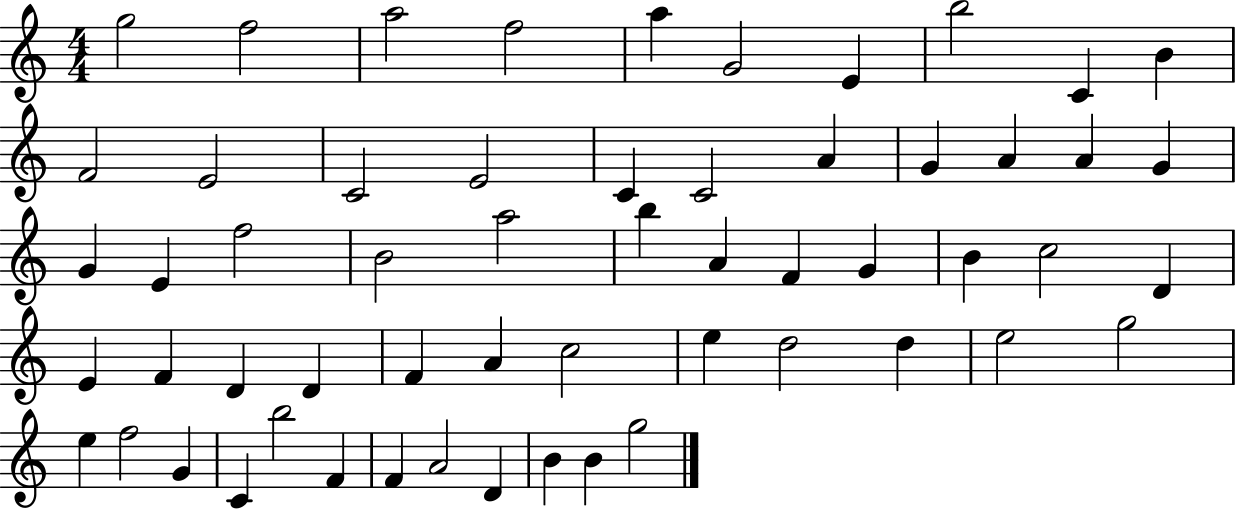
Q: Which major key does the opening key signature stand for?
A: C major